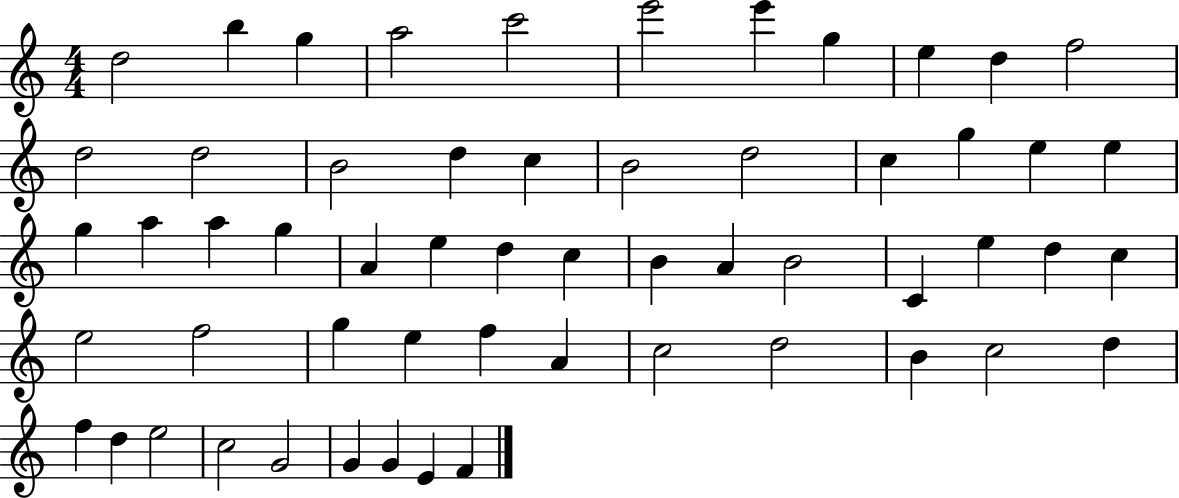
{
  \clef treble
  \numericTimeSignature
  \time 4/4
  \key c \major
  d''2 b''4 g''4 | a''2 c'''2 | e'''2 e'''4 g''4 | e''4 d''4 f''2 | \break d''2 d''2 | b'2 d''4 c''4 | b'2 d''2 | c''4 g''4 e''4 e''4 | \break g''4 a''4 a''4 g''4 | a'4 e''4 d''4 c''4 | b'4 a'4 b'2 | c'4 e''4 d''4 c''4 | \break e''2 f''2 | g''4 e''4 f''4 a'4 | c''2 d''2 | b'4 c''2 d''4 | \break f''4 d''4 e''2 | c''2 g'2 | g'4 g'4 e'4 f'4 | \bar "|."
}